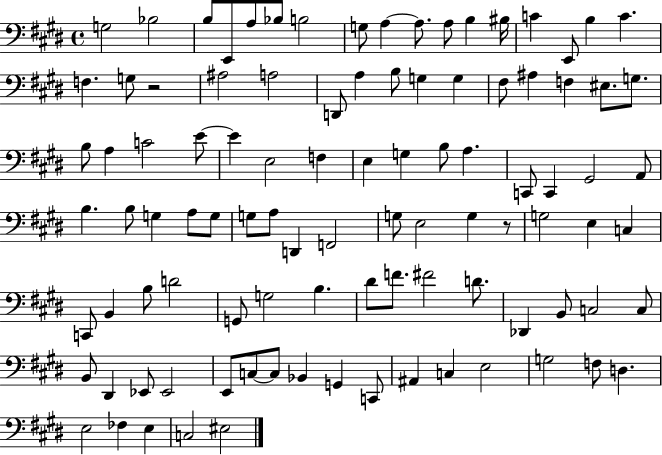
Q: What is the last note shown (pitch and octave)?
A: E#3